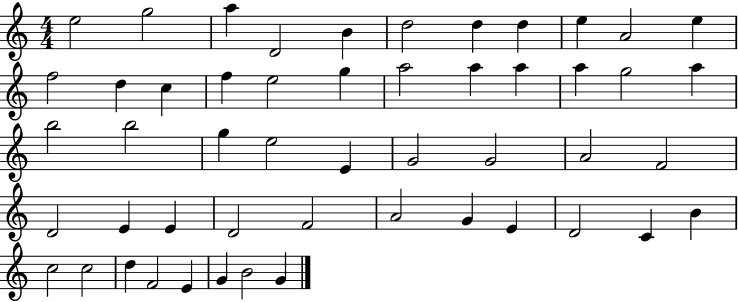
E5/h G5/h A5/q D4/h B4/q D5/h D5/q D5/q E5/q A4/h E5/q F5/h D5/q C5/q F5/q E5/h G5/q A5/h A5/q A5/q A5/q G5/h A5/q B5/h B5/h G5/q E5/h E4/q G4/h G4/h A4/h F4/h D4/h E4/q E4/q D4/h F4/h A4/h G4/q E4/q D4/h C4/q B4/q C5/h C5/h D5/q F4/h E4/q G4/q B4/h G4/q